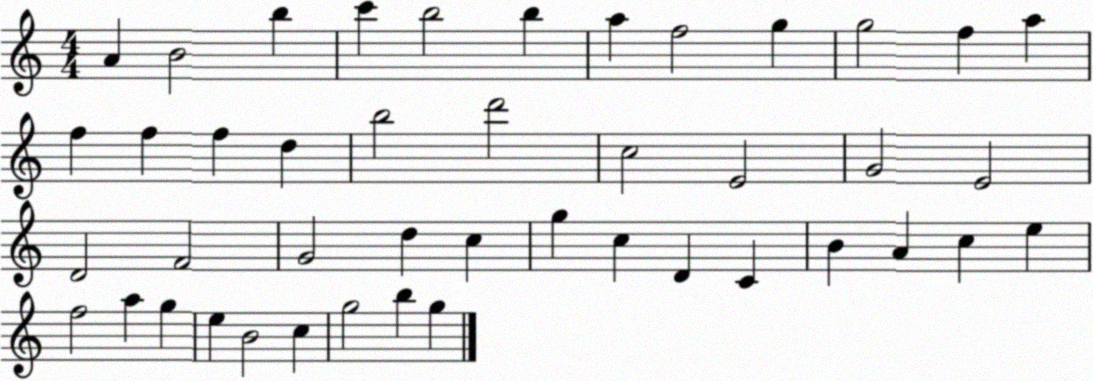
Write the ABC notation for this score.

X:1
T:
M:4/4
L:1/8
K:C
A2 B4 b2 | c'2 b4 b2 | a2 f4 g2 | g4 f2 a2 |
f2 f2 f2 d2 | b4 d'4 | c4 E4 | G4 E4 |
D4 F4 | G4 d2 c2 | g2 c2 D2 C2 | B2 A2 c2 e2 |
f4 a2 g2 | e2 B4 c2 | g4 b2 g2 |]